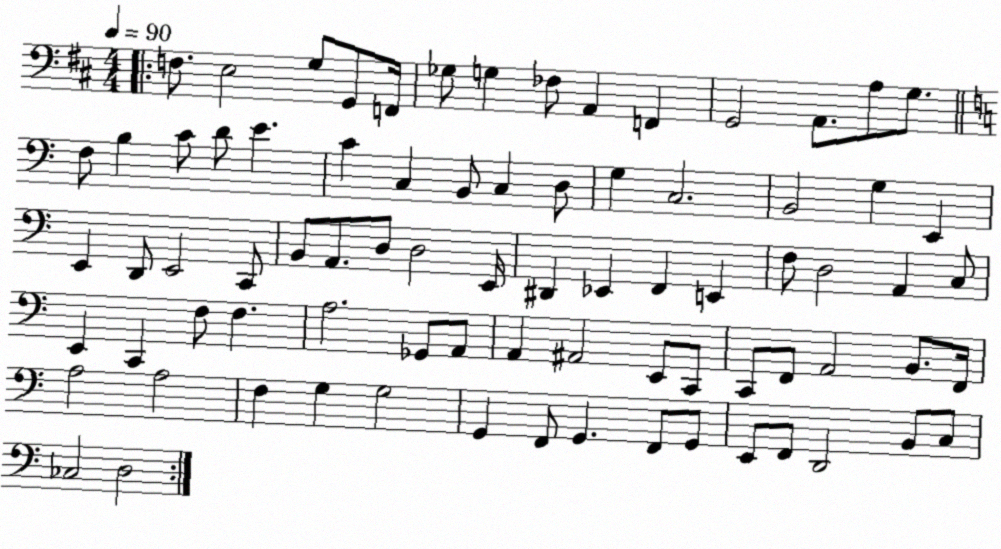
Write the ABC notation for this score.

X:1
T:
M:4/4
L:1/8
Q:1/4=90
K:D clef=bass
|: =F,3/2 E,4 G, G,, =F,,/2 | _G, =G,2 _F, A,,2 =F,,2 | G,,4 A,,3/2 A, G,3/2 ||
K:C clef=bass
F, B,2 C D E3 | C2 C,2 B,, C,2 D, | G,2 C,6 | B,,4 G,2 E,,2 |
E,,2 D,, E,,4 C,, | B,, A,,3/2 D, D,4 E,,/2 | ^D,,2 _E,,2 F,,2 =E,,2 | F, D,4 A,,2 C, |
E,,2 C,,2 F, F,3 | A,6 _G,, A,, | A,,2 ^A,,4 E,, C,, | C,, F,, A,,4 B,,3/2 F,,/2 |
A,4 A,4 | F,2 G,2 G,4 | G,,2 F,, G,,3 F,, G,, | E,, F,, D,,4 B,, C, |
_C,4 D,4 :|